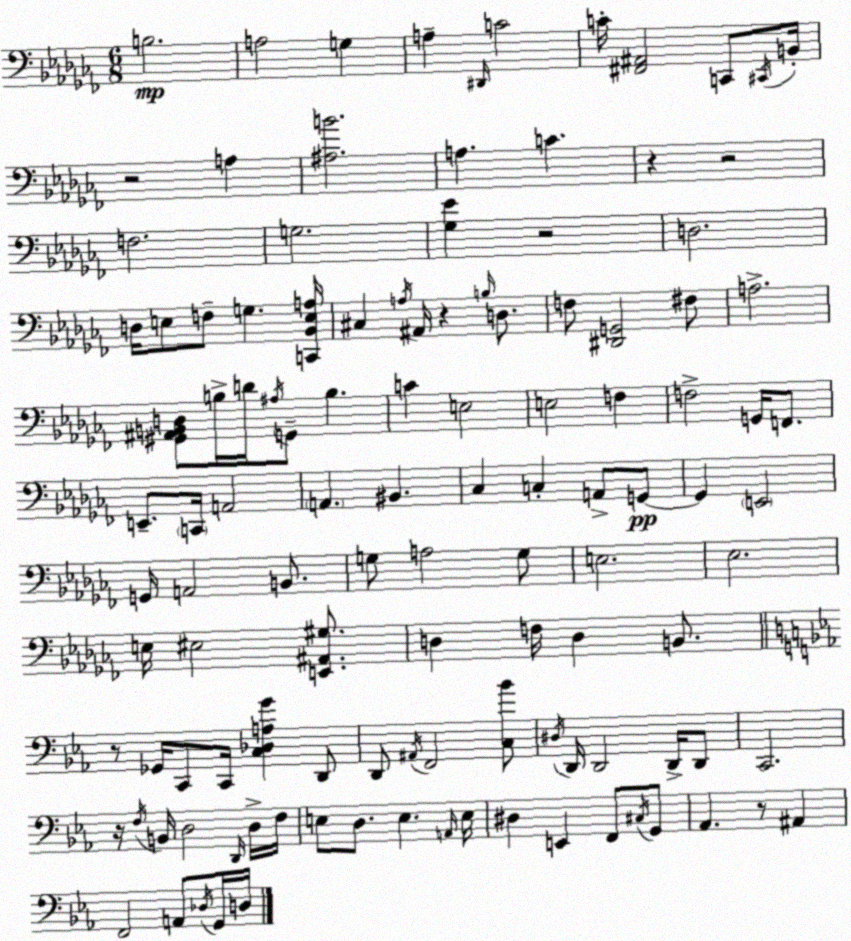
X:1
T:
M:6/8
L:1/8
K:Abm clef=bass
!mp!=B,6 | =A,4 =G,2 | !tenuto!=A,2 {^D,,/2} =C4 | .=C/2 [^F,,^A,,]4 =C,, {/^C,,/2} .=B,,/2 |
z4 =A,2 | [^A,=B]6 | =A,3 =C3 | z2 z4 |
=F,6 | =G,6 | [G,E]2 z4 | =D,6 |
=D,/2 =E, !tenuto!=F, =G,3 [=C,,B,,=E,=A,]/2 | ^C,2 {/=A,/2} ^A,,/2 z2 {=B,/2} =D,3/2 | =F, [^D,,=G,,]4 ^F, | !accent!=A,6 |
[^G,,^A,,=B,,=D,] !accent!=B,/2 =D/2 {/^A,/2} !tenuto!=G,, =B,3 | =C2 =E,4 | =E,4 =F,2 | !accent!=F,4 =G,,/2 =F,,3/2 |
!tenuto!=E,,3/2 =C,,/2 =A,,4 | =A,,3 ^B,,3 | C,2 .=C,2 !accent!=A,, !pp!=G,,- | =G,,2 =E,,4 |
=G,,/2 =A,,4 =B,,3/2 | =G, =A,4 =G, | =E,6 | E,6 |
=E,/2 ^E,4 [=E,,^A,,^G,]3/2 | =D,2 =F,/2 =D,2 =B,,3/2 ||
K:Cm clef=bass
z _G,,/2 C,, C,,/2 [C,_D,=A,=G]2 =D,, | D,, {/^A,,/2} F,,4 [C,B] | {/^D,/2} =D,,/2 =D,,4 !accent!=D,,/2 =D,, | C,,6 |
z/2 {/F,/2} =B,,/2 D,4 {D,,/2} !accent!D,/2 F,/2 | =E, D,3/2 =E,3 {=A,,/2} =E,/2 | ^D,2 =E,,2 F,, {/^C,/2} G,, | A,,3 z ^A,,2 |
F,,4 =A,, {/_D,/2} G,,/2 =D,/2 |]